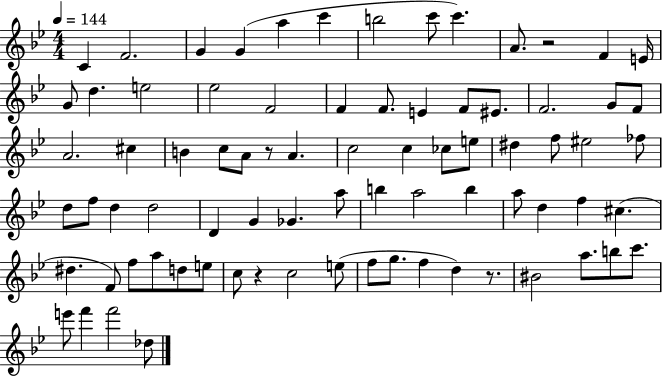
X:1
T:
M:4/4
L:1/8
Q:1/4=144
K:Bb
C2 F6 | G2 (G2 a2 c'2 | =b4 c' c'3) | A3/2 z4 F2 =E/2 |
G d3 =e4 | e4 F4 | F2 F3/2 =E2 F ^E3/2 | F6 G F |
A6 ^c2 | =B2 c A z A3 | c4 c2 _c =e | ^d2 f ^e4 _f |
d f d2 d4 | D2 G2 _G3 a | =b2 a4 =b2 | a d2 f2 (^c3 |
^d3 F) f a =d =e | c z2 c4 (=e | f g3/2 f2 d2) z3/2 | ^B4 a3/2 =b c'3/2 |
=e' f'2 f'4 _d |]